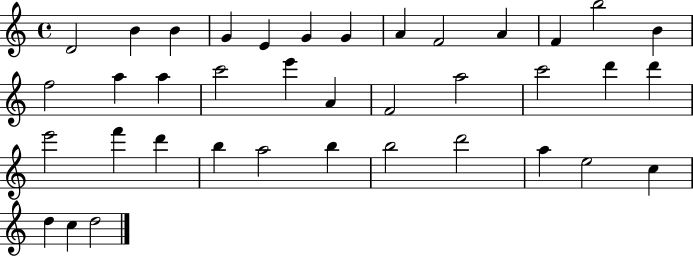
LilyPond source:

{
  \clef treble
  \time 4/4
  \defaultTimeSignature
  \key c \major
  d'2 b'4 b'4 | g'4 e'4 g'4 g'4 | a'4 f'2 a'4 | f'4 b''2 b'4 | \break f''2 a''4 a''4 | c'''2 e'''4 a'4 | f'2 a''2 | c'''2 d'''4 d'''4 | \break e'''2 f'''4 d'''4 | b''4 a''2 b''4 | b''2 d'''2 | a''4 e''2 c''4 | \break d''4 c''4 d''2 | \bar "|."
}